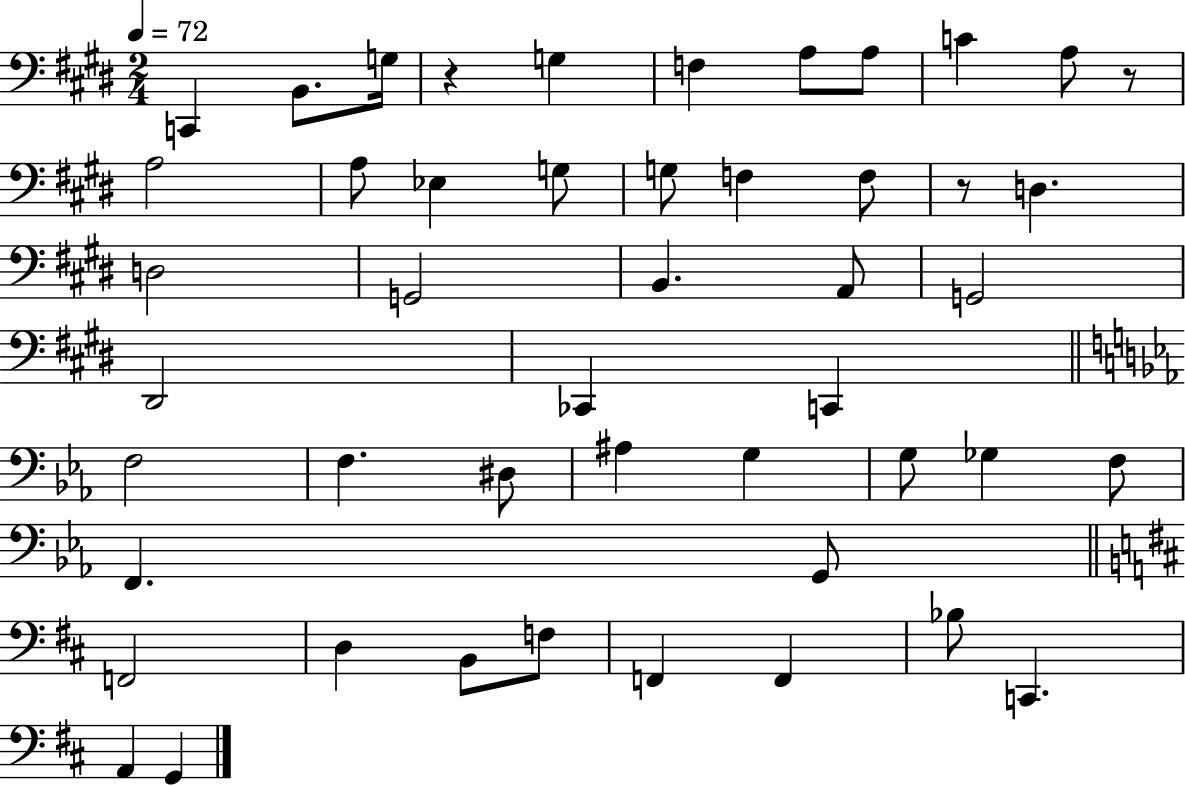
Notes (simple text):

C2/q B2/e. G3/s R/q G3/q F3/q A3/e A3/e C4/q A3/e R/e A3/h A3/e Eb3/q G3/e G3/e F3/q F3/e R/e D3/q. D3/h G2/h B2/q. A2/e G2/h D#2/h Cb2/q C2/q F3/h F3/q. D#3/e A#3/q G3/q G3/e Gb3/q F3/e F2/q. G2/e F2/h D3/q B2/e F3/e F2/q F2/q Bb3/e C2/q. A2/q G2/q